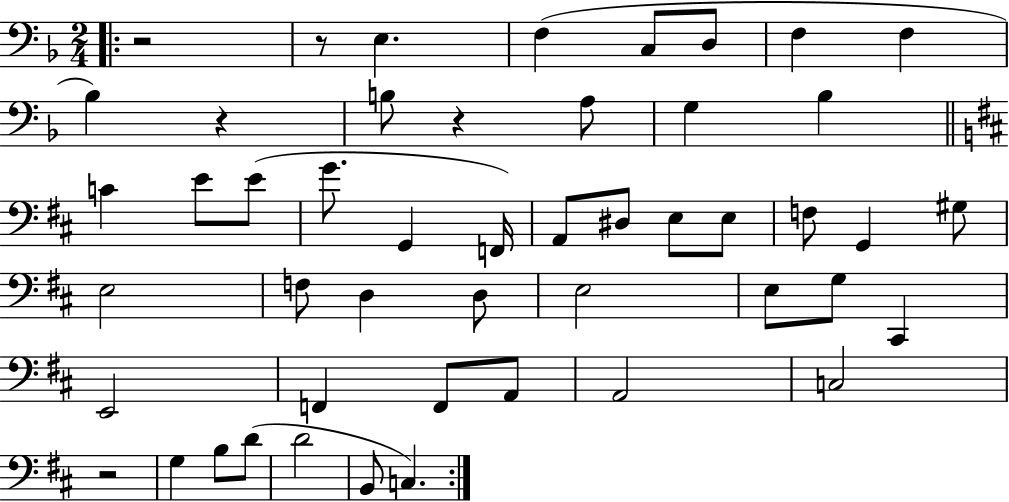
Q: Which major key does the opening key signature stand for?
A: F major